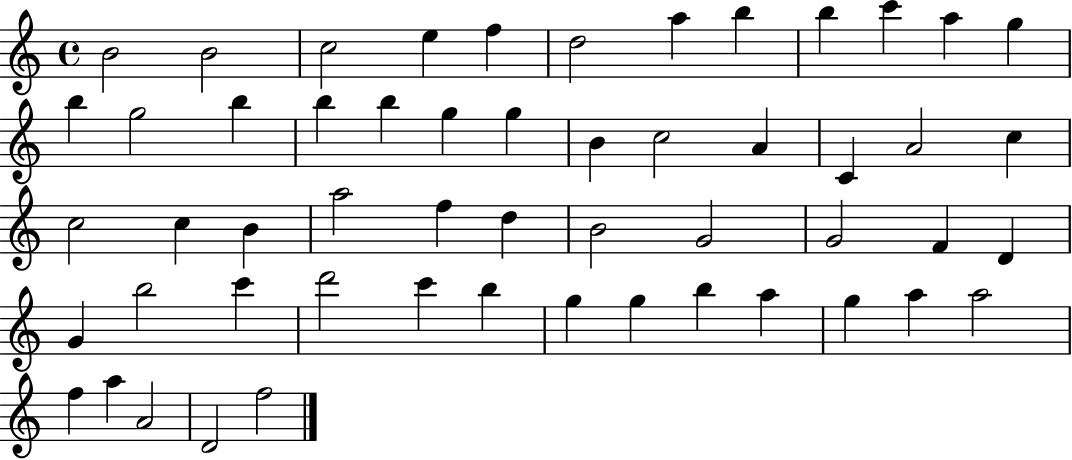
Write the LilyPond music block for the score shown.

{
  \clef treble
  \time 4/4
  \defaultTimeSignature
  \key c \major
  b'2 b'2 | c''2 e''4 f''4 | d''2 a''4 b''4 | b''4 c'''4 a''4 g''4 | \break b''4 g''2 b''4 | b''4 b''4 g''4 g''4 | b'4 c''2 a'4 | c'4 a'2 c''4 | \break c''2 c''4 b'4 | a''2 f''4 d''4 | b'2 g'2 | g'2 f'4 d'4 | \break g'4 b''2 c'''4 | d'''2 c'''4 b''4 | g''4 g''4 b''4 a''4 | g''4 a''4 a''2 | \break f''4 a''4 a'2 | d'2 f''2 | \bar "|."
}